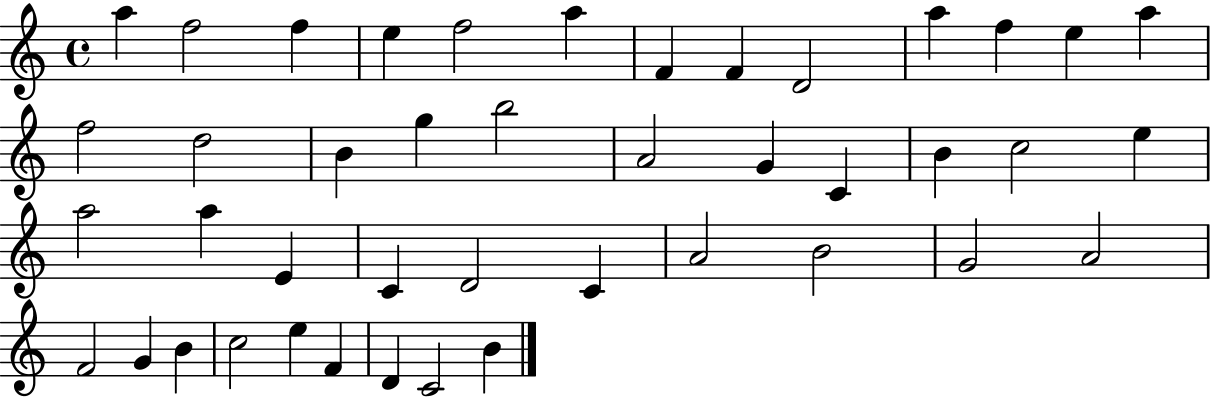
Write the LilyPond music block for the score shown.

{
  \clef treble
  \time 4/4
  \defaultTimeSignature
  \key c \major
  a''4 f''2 f''4 | e''4 f''2 a''4 | f'4 f'4 d'2 | a''4 f''4 e''4 a''4 | \break f''2 d''2 | b'4 g''4 b''2 | a'2 g'4 c'4 | b'4 c''2 e''4 | \break a''2 a''4 e'4 | c'4 d'2 c'4 | a'2 b'2 | g'2 a'2 | \break f'2 g'4 b'4 | c''2 e''4 f'4 | d'4 c'2 b'4 | \bar "|."
}